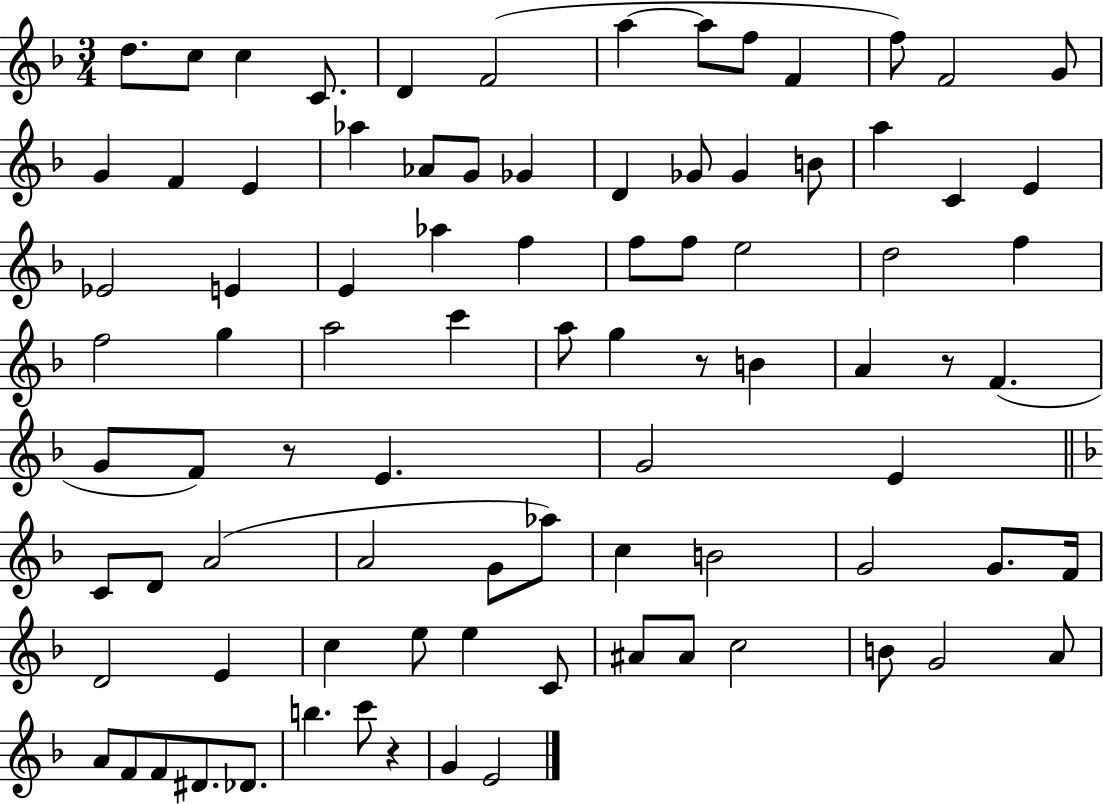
D5/e. C5/e C5/q C4/e. D4/q F4/h A5/q A5/e F5/e F4/q F5/e F4/h G4/e G4/q F4/q E4/q Ab5/q Ab4/e G4/e Gb4/q D4/q Gb4/e Gb4/q B4/e A5/q C4/q E4/q Eb4/h E4/q E4/q Ab5/q F5/q F5/e F5/e E5/h D5/h F5/q F5/h G5/q A5/h C6/q A5/e G5/q R/e B4/q A4/q R/e F4/q. G4/e F4/e R/e E4/q. G4/h E4/q C4/e D4/e A4/h A4/h G4/e Ab5/e C5/q B4/h G4/h G4/e. F4/s D4/h E4/q C5/q E5/e E5/q C4/e A#4/e A#4/e C5/h B4/e G4/h A4/e A4/e F4/e F4/e D#4/e. Db4/e. B5/q. C6/e R/q G4/q E4/h